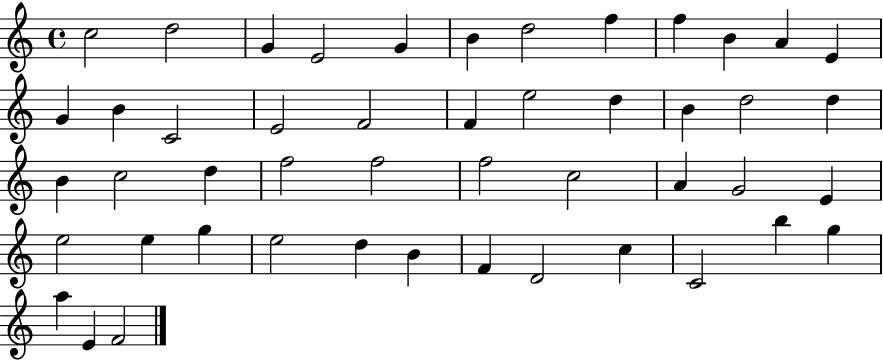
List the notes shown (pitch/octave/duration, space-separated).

C5/h D5/h G4/q E4/h G4/q B4/q D5/h F5/q F5/q B4/q A4/q E4/q G4/q B4/q C4/h E4/h F4/h F4/q E5/h D5/q B4/q D5/h D5/q B4/q C5/h D5/q F5/h F5/h F5/h C5/h A4/q G4/h E4/q E5/h E5/q G5/q E5/h D5/q B4/q F4/q D4/h C5/q C4/h B5/q G5/q A5/q E4/q F4/h